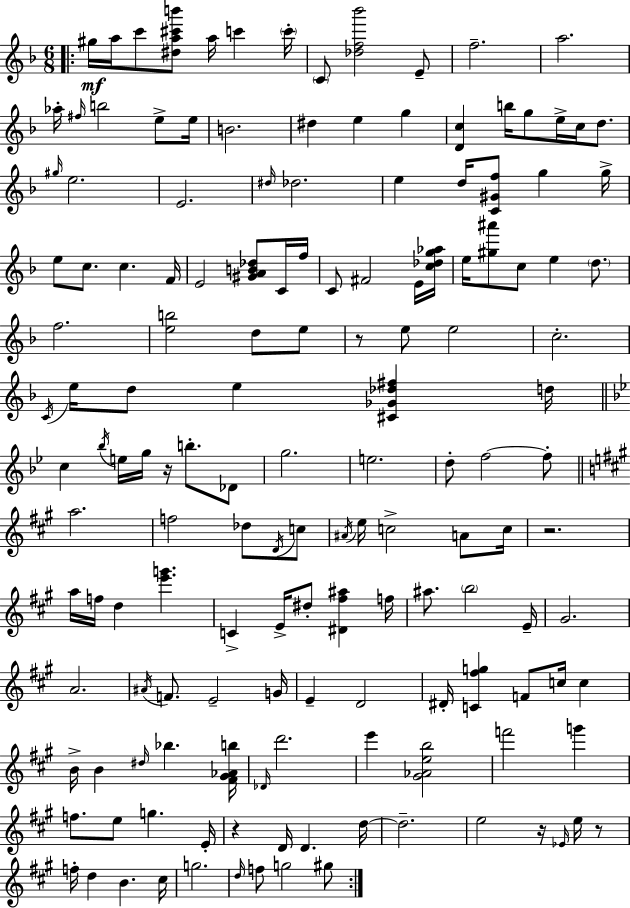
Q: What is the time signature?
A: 6/8